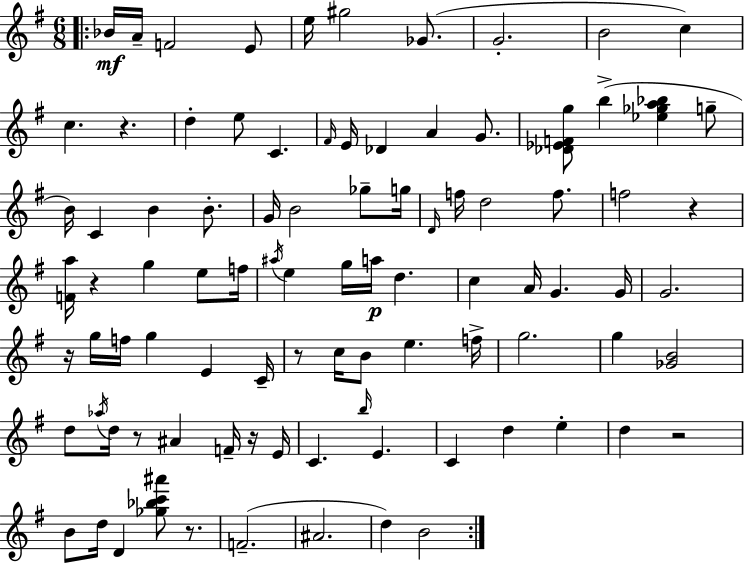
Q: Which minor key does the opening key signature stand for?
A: E minor